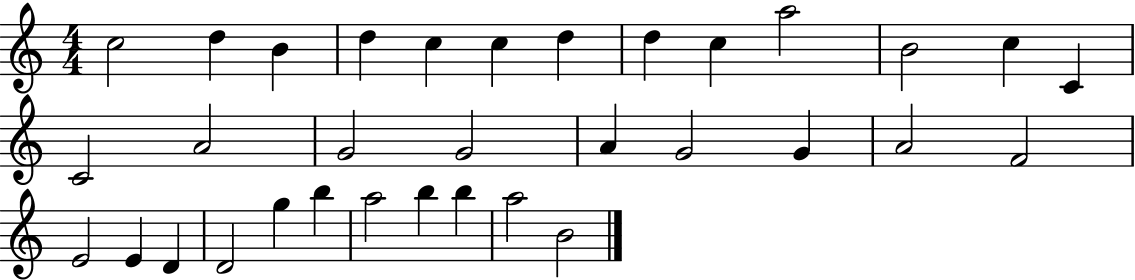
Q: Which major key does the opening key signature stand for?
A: C major